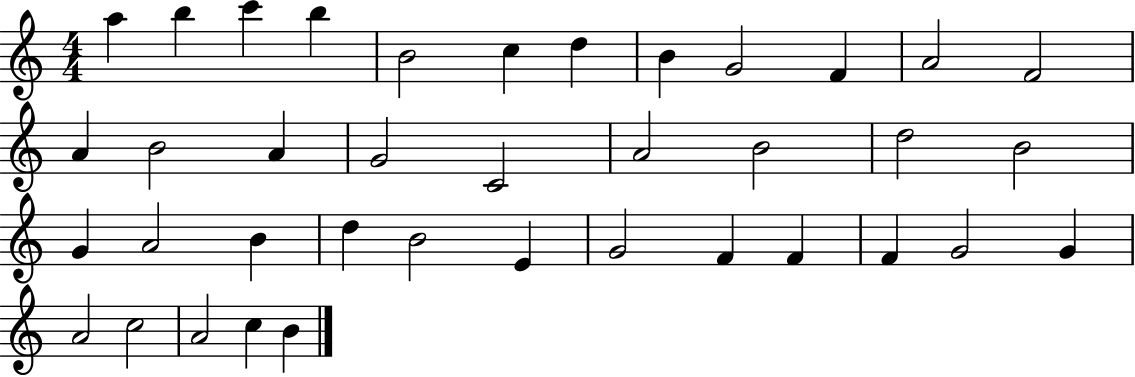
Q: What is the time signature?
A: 4/4